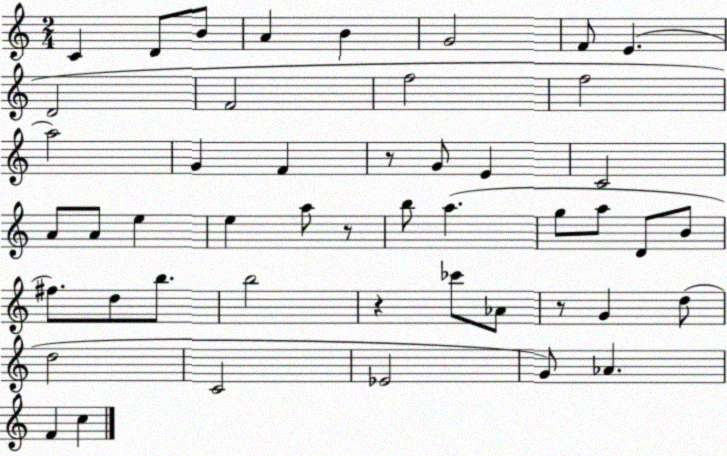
X:1
T:
M:2/4
L:1/8
K:C
C2 D B | A2 B2 | G4 | F (E3 |
D4 | F4 | f4 | f4 |
a4) | G2 F2 | z G E2 | C4 |
A A e2 | e2 a z | b (a3 | g a D B |
^f3/2) d b3/2 | b4 | z2 _c' _A | z G2 (d |
d4 | C4 | _E4 | G) _A3 |
F2 c2 |]